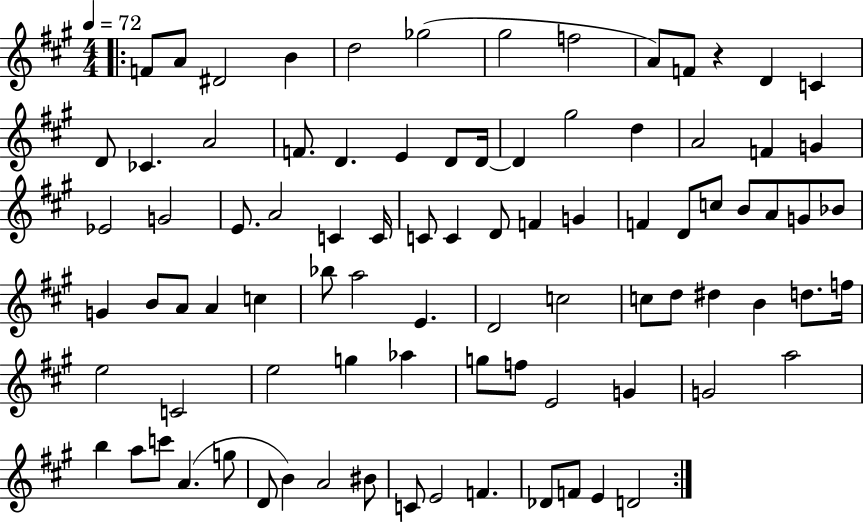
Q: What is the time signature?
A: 4/4